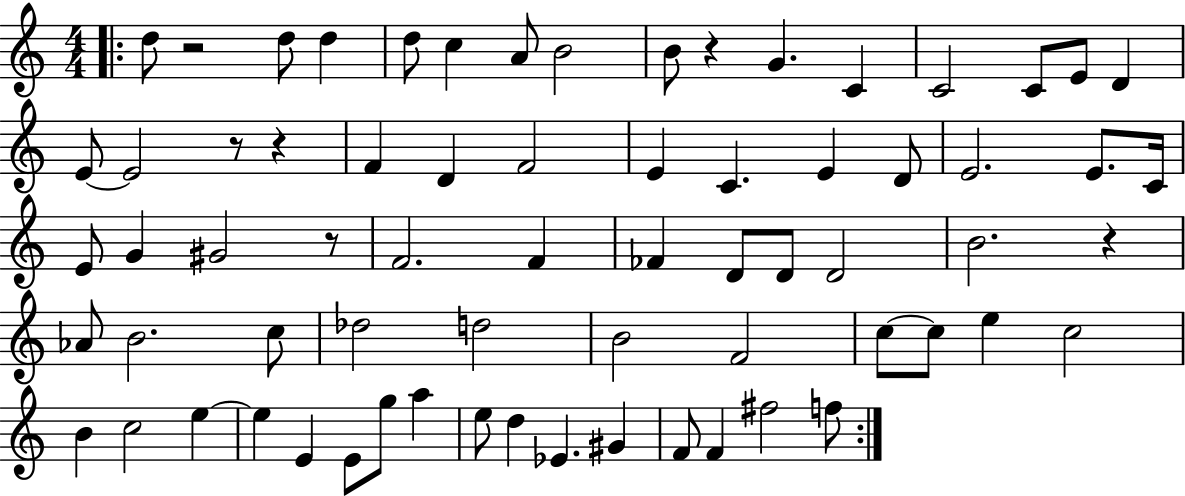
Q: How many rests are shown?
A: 6